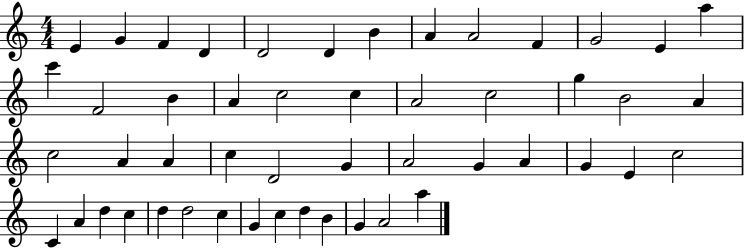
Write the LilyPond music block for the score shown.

{
  \clef treble
  \numericTimeSignature
  \time 4/4
  \key c \major
  e'4 g'4 f'4 d'4 | d'2 d'4 b'4 | a'4 a'2 f'4 | g'2 e'4 a''4 | \break c'''4 f'2 b'4 | a'4 c''2 c''4 | a'2 c''2 | g''4 b'2 a'4 | \break c''2 a'4 a'4 | c''4 d'2 g'4 | a'2 g'4 a'4 | g'4 e'4 c''2 | \break c'4 a'4 d''4 c''4 | d''4 d''2 c''4 | g'4 c''4 d''4 b'4 | g'4 a'2 a''4 | \break \bar "|."
}